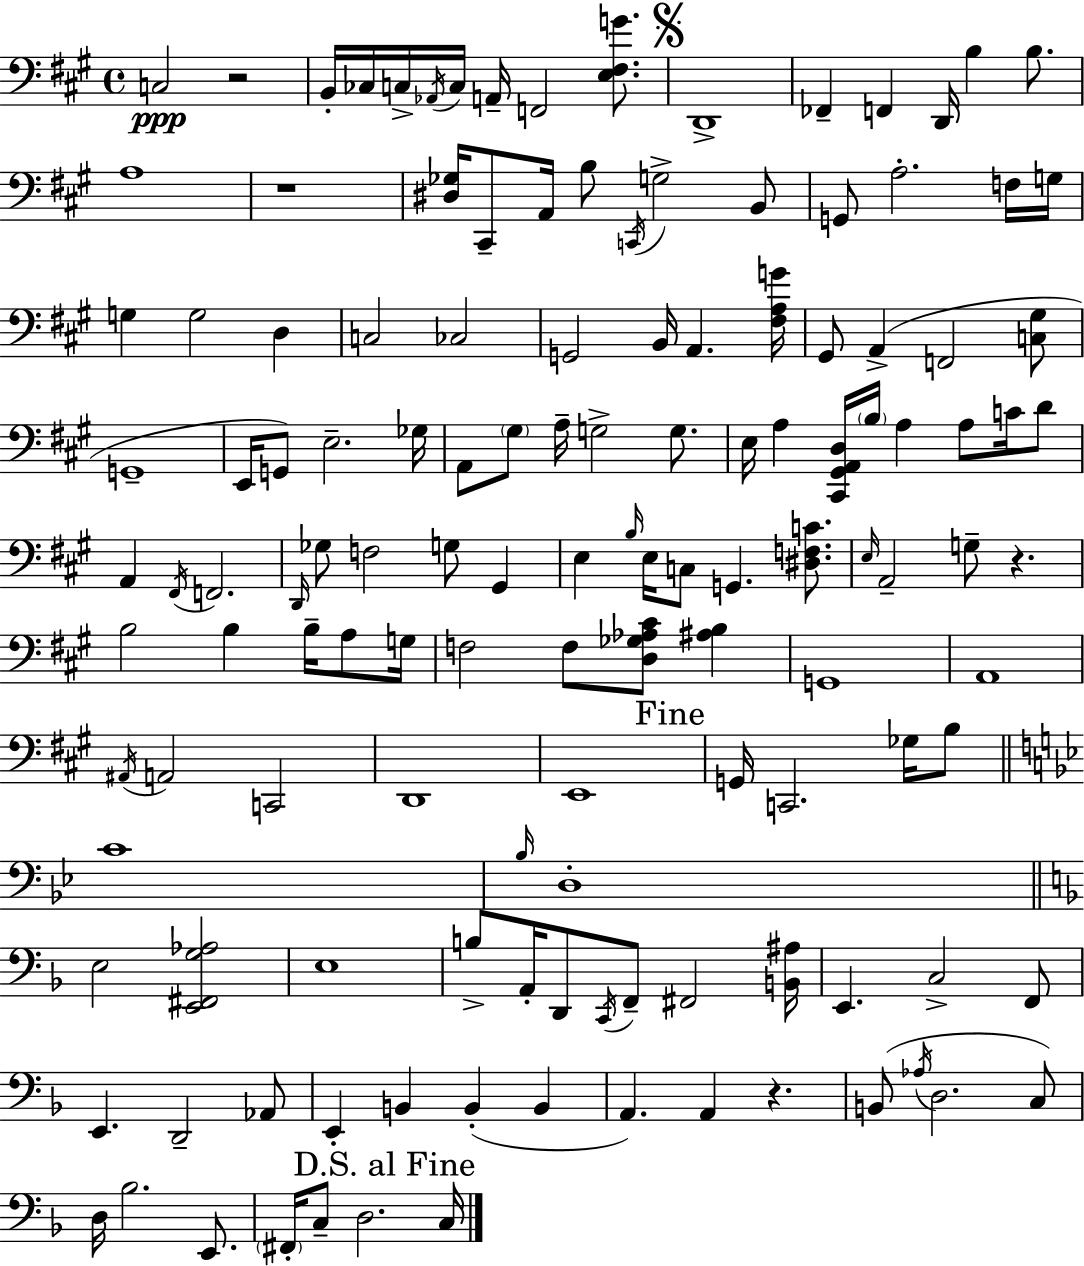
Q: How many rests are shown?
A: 4